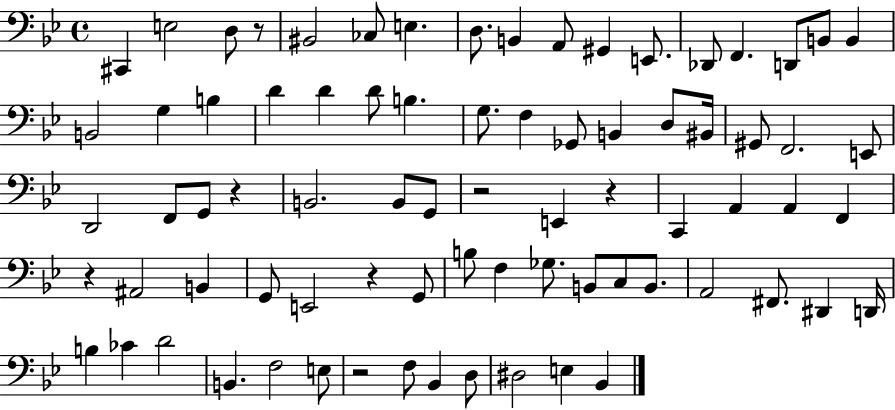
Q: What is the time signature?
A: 4/4